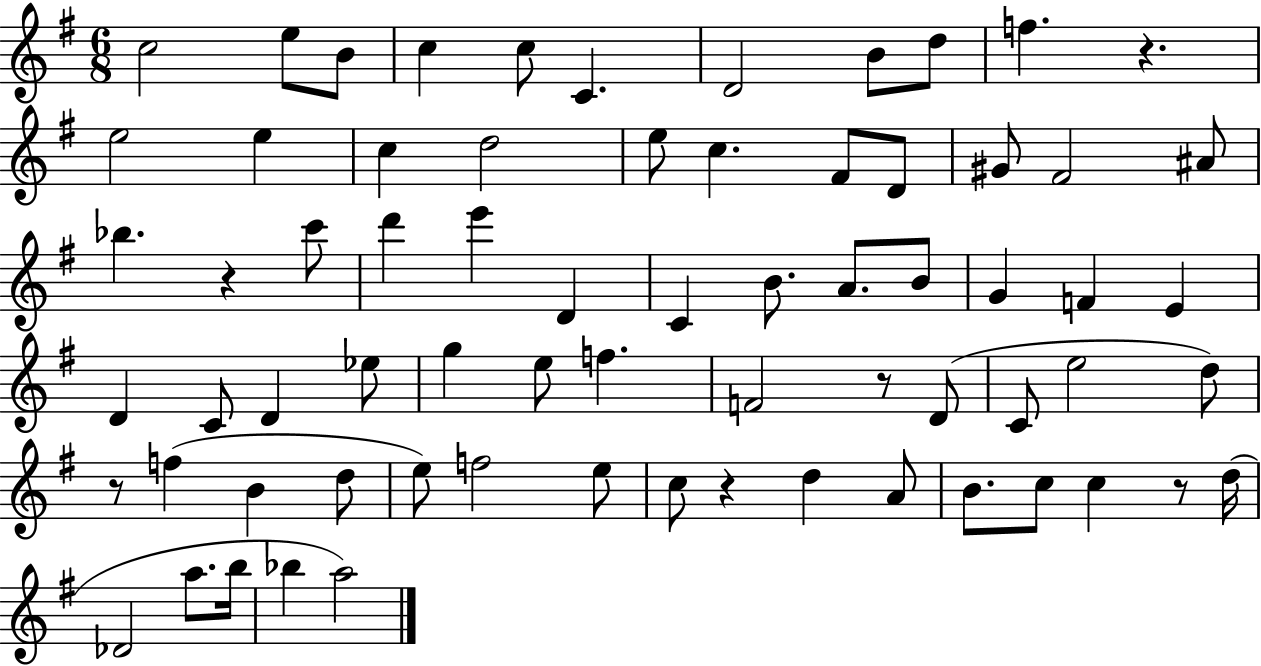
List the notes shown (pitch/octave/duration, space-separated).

C5/h E5/e B4/e C5/q C5/e C4/q. D4/h B4/e D5/e F5/q. R/q. E5/h E5/q C5/q D5/h E5/e C5/q. F#4/e D4/e G#4/e F#4/h A#4/e Bb5/q. R/q C6/e D6/q E6/q D4/q C4/q B4/e. A4/e. B4/e G4/q F4/q E4/q D4/q C4/e D4/q Eb5/e G5/q E5/e F5/q. F4/h R/e D4/e C4/e E5/h D5/e R/e F5/q B4/q D5/e E5/e F5/h E5/e C5/e R/q D5/q A4/e B4/e. C5/e C5/q R/e D5/s Db4/h A5/e. B5/s Bb5/q A5/h